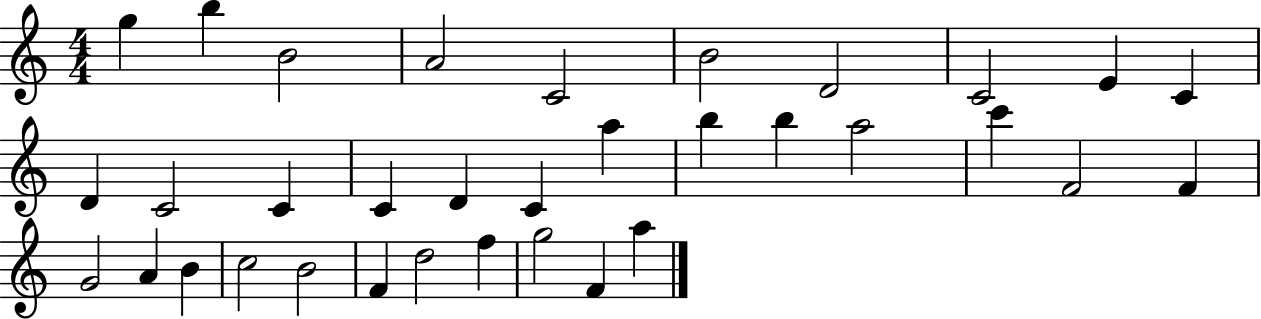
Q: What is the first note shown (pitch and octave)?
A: G5